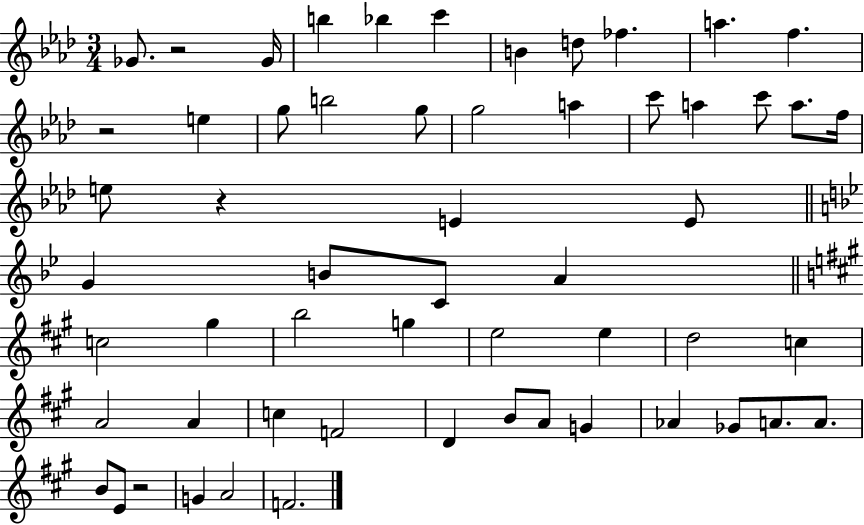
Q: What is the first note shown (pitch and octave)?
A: Gb4